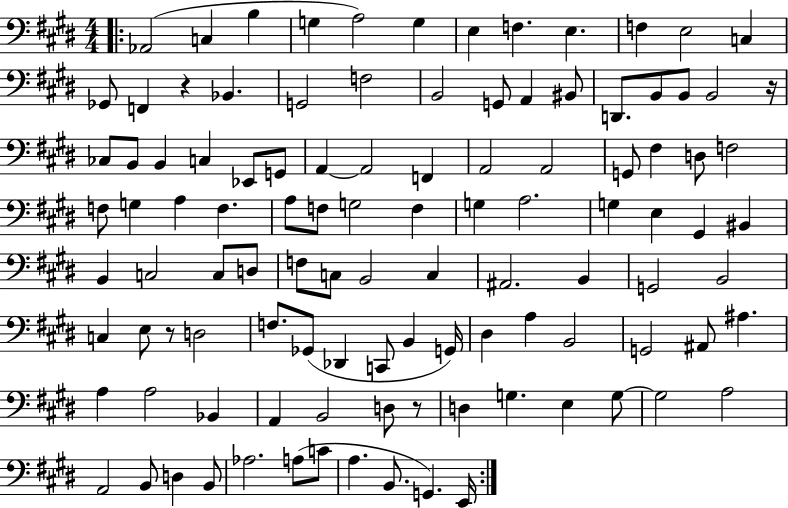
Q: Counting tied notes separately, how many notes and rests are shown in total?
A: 108